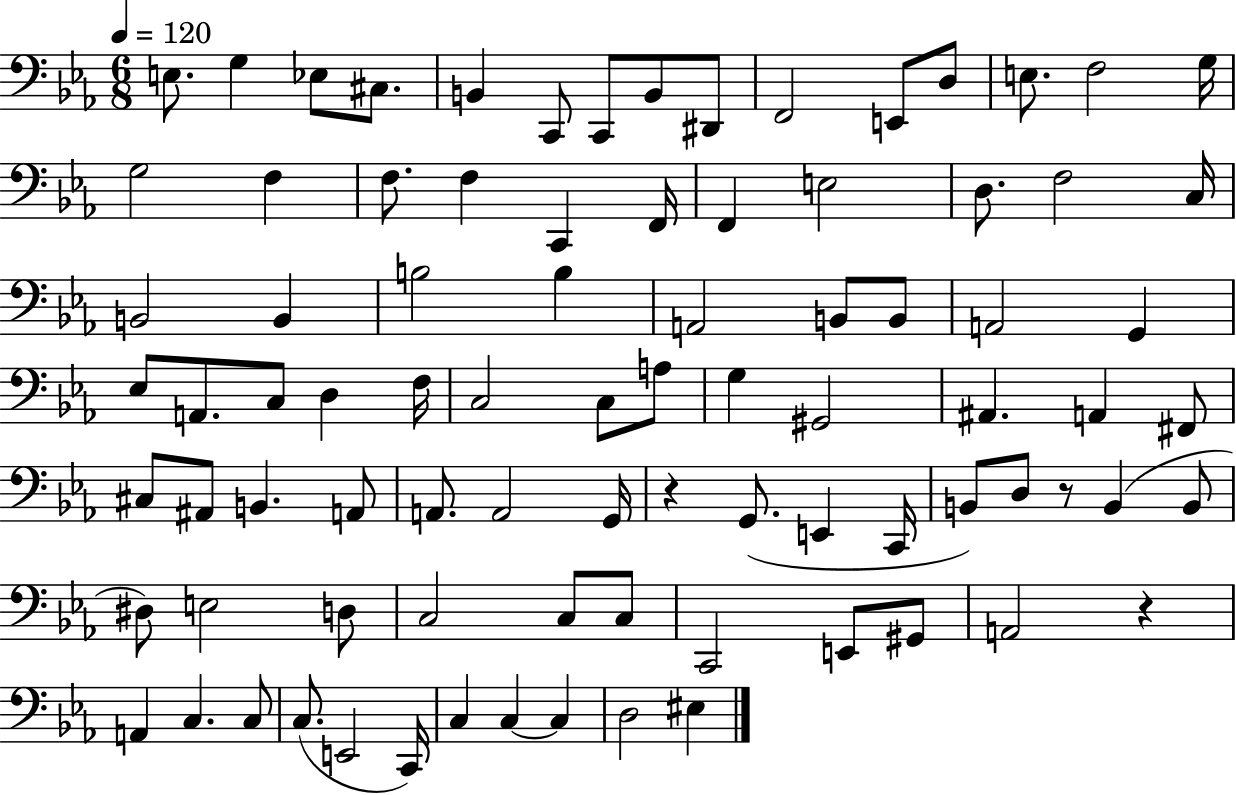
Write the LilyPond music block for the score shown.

{
  \clef bass
  \numericTimeSignature
  \time 6/8
  \key ees \major
  \tempo 4 = 120
  e8. g4 ees8 cis8. | b,4 c,8 c,8 b,8 dis,8 | f,2 e,8 d8 | e8. f2 g16 | \break g2 f4 | f8. f4 c,4 f,16 | f,4 e2 | d8. f2 c16 | \break b,2 b,4 | b2 b4 | a,2 b,8 b,8 | a,2 g,4 | \break ees8 a,8. c8 d4 f16 | c2 c8 a8 | g4 gis,2 | ais,4. a,4 fis,8 | \break cis8 ais,8 b,4. a,8 | a,8. a,2 g,16 | r4 g,8.( e,4 c,16 | b,8) d8 r8 b,4( b,8 | \break dis8) e2 d8 | c2 c8 c8 | c,2 e,8 gis,8 | a,2 r4 | \break a,4 c4. c8 | c8.( e,2 c,16) | c4 c4~ c4 | d2 eis4 | \break \bar "|."
}